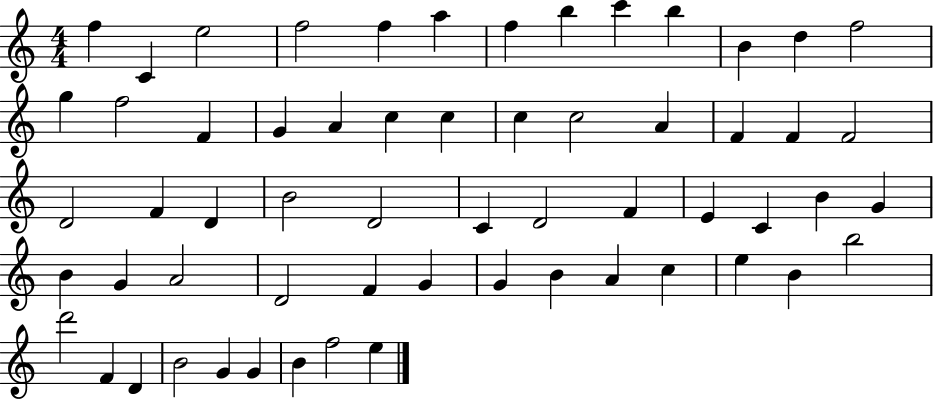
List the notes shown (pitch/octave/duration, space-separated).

F5/q C4/q E5/h F5/h F5/q A5/q F5/q B5/q C6/q B5/q B4/q D5/q F5/h G5/q F5/h F4/q G4/q A4/q C5/q C5/q C5/q C5/h A4/q F4/q F4/q F4/h D4/h F4/q D4/q B4/h D4/h C4/q D4/h F4/q E4/q C4/q B4/q G4/q B4/q G4/q A4/h D4/h F4/q G4/q G4/q B4/q A4/q C5/q E5/q B4/q B5/h D6/h F4/q D4/q B4/h G4/q G4/q B4/q F5/h E5/q